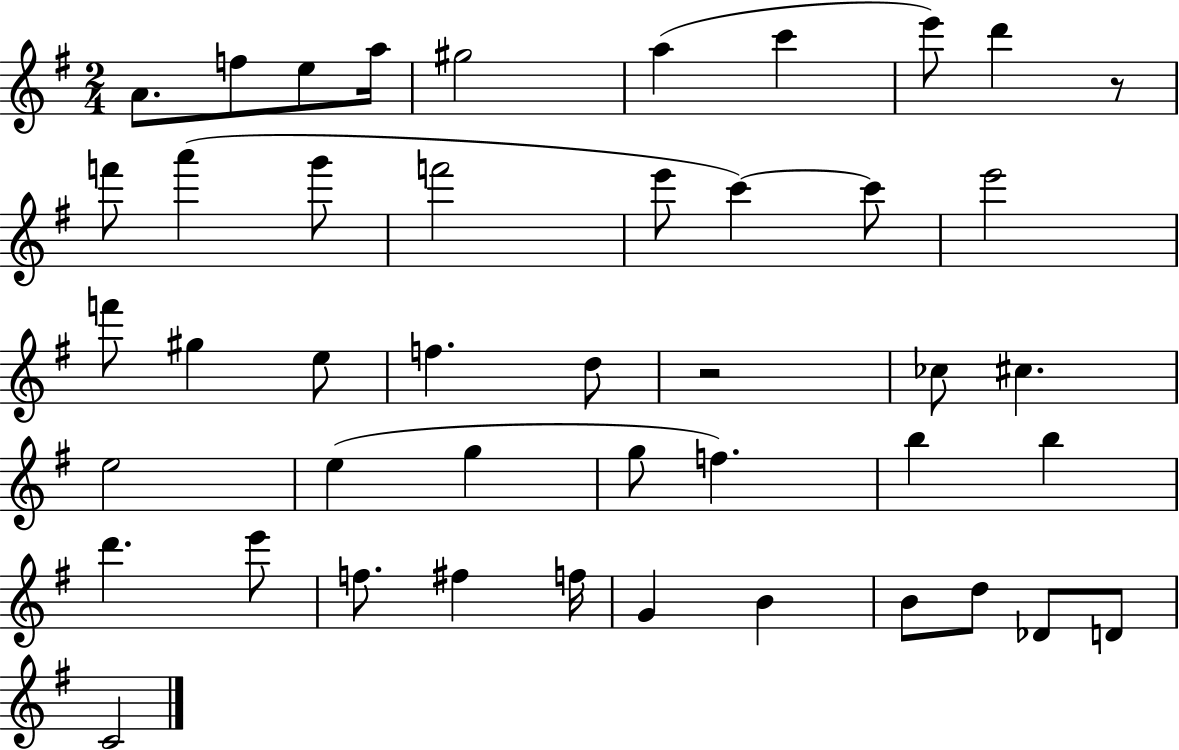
{
  \clef treble
  \numericTimeSignature
  \time 2/4
  \key g \major
  a'8. f''8 e''8 a''16 | gis''2 | a''4( c'''4 | e'''8) d'''4 r8 | \break f'''8 a'''4( g'''8 | f'''2 | e'''8 c'''4~) c'''8 | e'''2 | \break f'''8 gis''4 e''8 | f''4. d''8 | r2 | ces''8 cis''4. | \break e''2 | e''4( g''4 | g''8 f''4.) | b''4 b''4 | \break d'''4. e'''8 | f''8. fis''4 f''16 | g'4 b'4 | b'8 d''8 des'8 d'8 | \break c'2 | \bar "|."
}